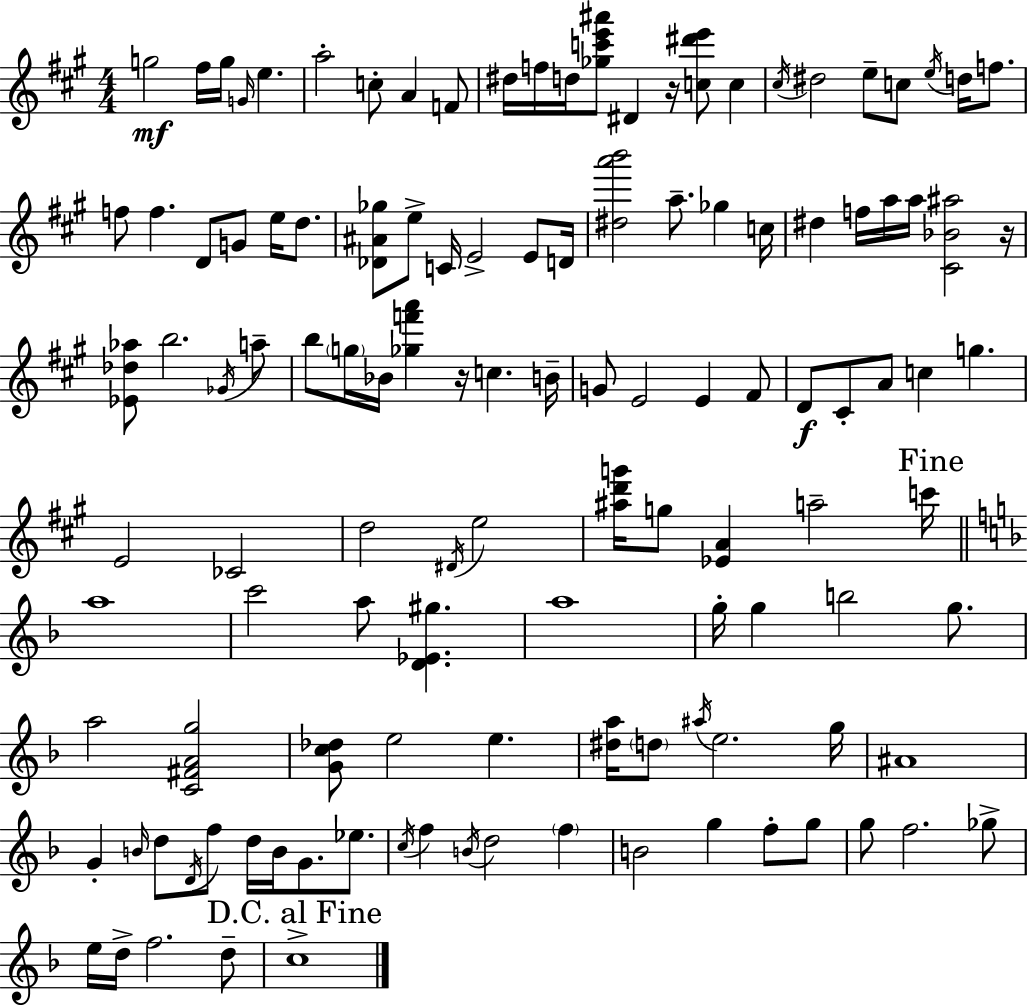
G5/h F#5/s G5/s {G4/s} E5/q. A5/h C5/e A4/q F4/e D#5/s F5/s D5/s [Gb5,C6,E6,A#6]/e D#4/q R/s [C5,D#6,E6]/e C5/q {C#5/s} D#5/h E5/e C5/e {E5/s} D5/s F5/e. F5/e F5/q. D4/e G4/e E5/s D5/e. [Db4,A#4,Gb5]/e E5/e C4/s E4/h E4/e D4/s [D#5,A6,B6]/h A5/e. Gb5/q C5/s D#5/q F5/s A5/s A5/s [C#4,Bb4,A#5]/h R/s [Eb4,Db5,Ab5]/e B5/h. {Gb4/s} A5/e B5/e G5/s Bb4/s [Gb5,F6,A6]/q R/s C5/q. B4/s G4/e E4/h E4/q F#4/e D4/e C#4/e A4/e C5/q G5/q. E4/h Cb4/h D5/h {D#4/s} E5/h [A#5,D6,G6]/s G5/e [Eb4,A4]/q A5/h C6/s A5/w C6/h A5/e [D4,Eb4,G#5]/q. A5/w G5/s G5/q B5/h G5/e. A5/h [C4,F#4,A4,G5]/h [G4,C5,Db5]/e E5/h E5/q. [D#5,A5]/s D5/e {A#5/s} E5/h. G5/s A#4/w G4/q {B4/s} D5/e {D4/s} F5/e D5/s B4/s G4/e. Eb5/e. {C5/s} F5/q {B4/s} D5/h F5/q B4/h G5/q F5/e G5/e G5/e F5/h. Gb5/e E5/s D5/s F5/h. D5/e C5/w